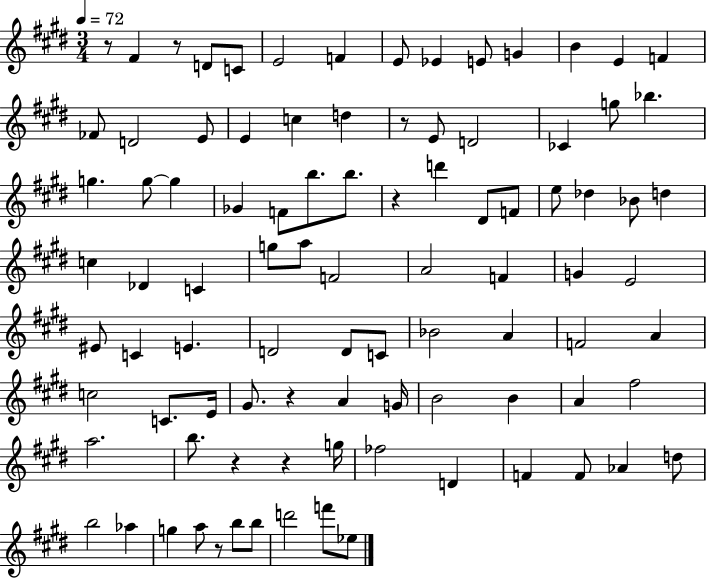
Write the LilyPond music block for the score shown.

{
  \clef treble
  \numericTimeSignature
  \time 3/4
  \key e \major
  \tempo 4 = 72
  r8 fis'4 r8 d'8 c'8 | e'2 f'4 | e'8 ees'4 e'8 g'4 | b'4 e'4 f'4 | \break fes'8 d'2 e'8 | e'4 c''4 d''4 | r8 e'8 d'2 | ces'4 g''8 bes''4. | \break g''4. g''8~ g''4 | ges'4 f'8 b''8. b''8. | r4 d'''4 dis'8 f'8 | e''8 des''4 bes'8 d''4 | \break c''4 des'4 c'4 | g''8 a''8 f'2 | a'2 f'4 | g'4 e'2 | \break eis'8 c'4 e'4. | d'2 d'8 c'8 | bes'2 a'4 | f'2 a'4 | \break c''2 c'8. e'16 | gis'8. r4 a'4 g'16 | b'2 b'4 | a'4 fis''2 | \break a''2. | b''8. r4 r4 g''16 | fes''2 d'4 | f'4 f'8 aes'4 d''8 | \break b''2 aes''4 | g''4 a''8 r8 b''8 b''8 | d'''2 f'''8 ees''8 | \bar "|."
}